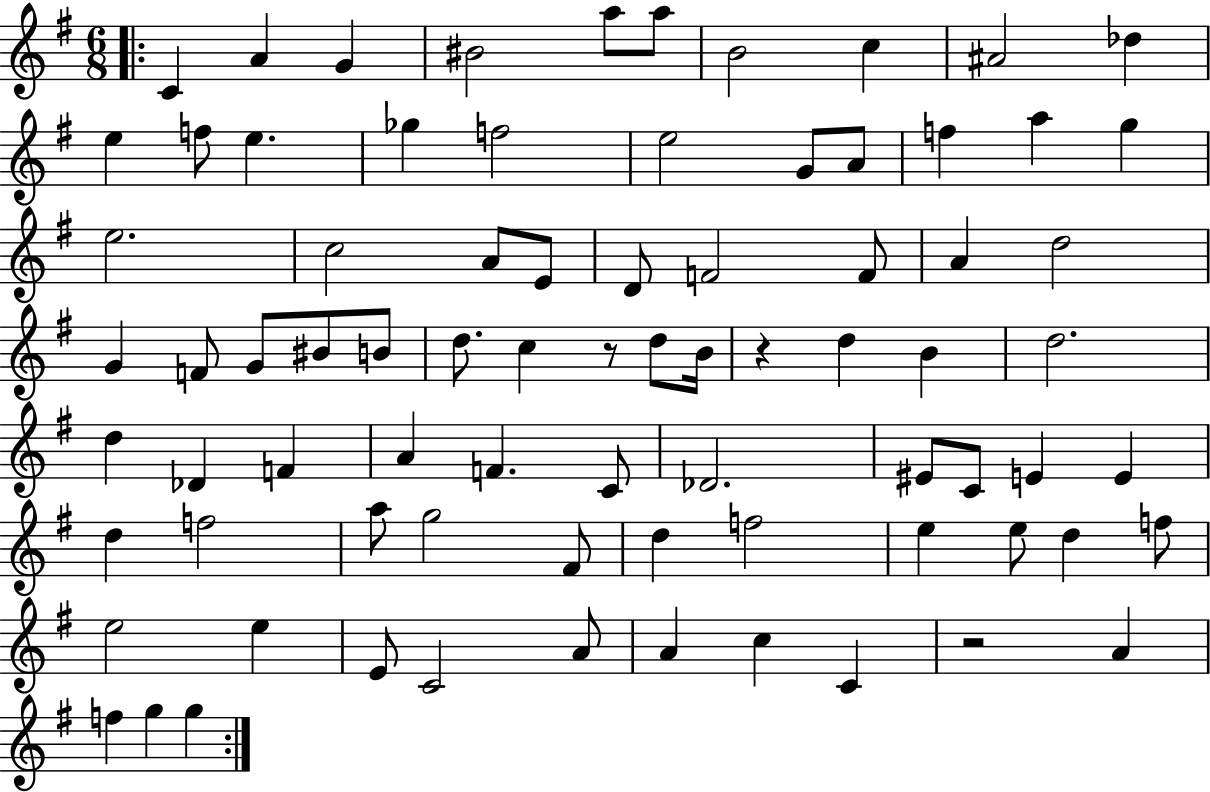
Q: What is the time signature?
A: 6/8